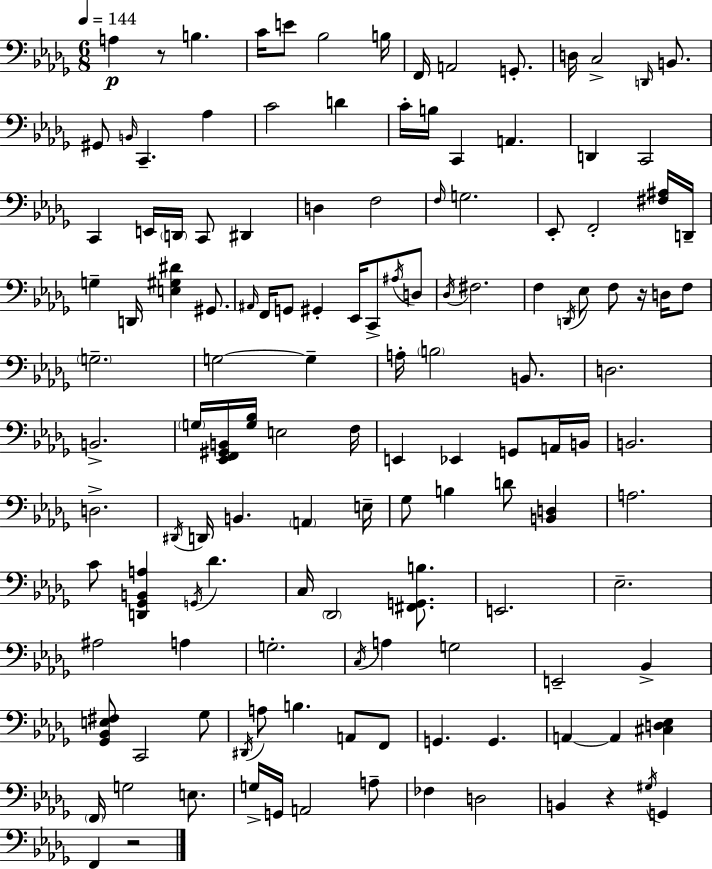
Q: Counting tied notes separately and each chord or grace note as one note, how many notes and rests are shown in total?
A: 135